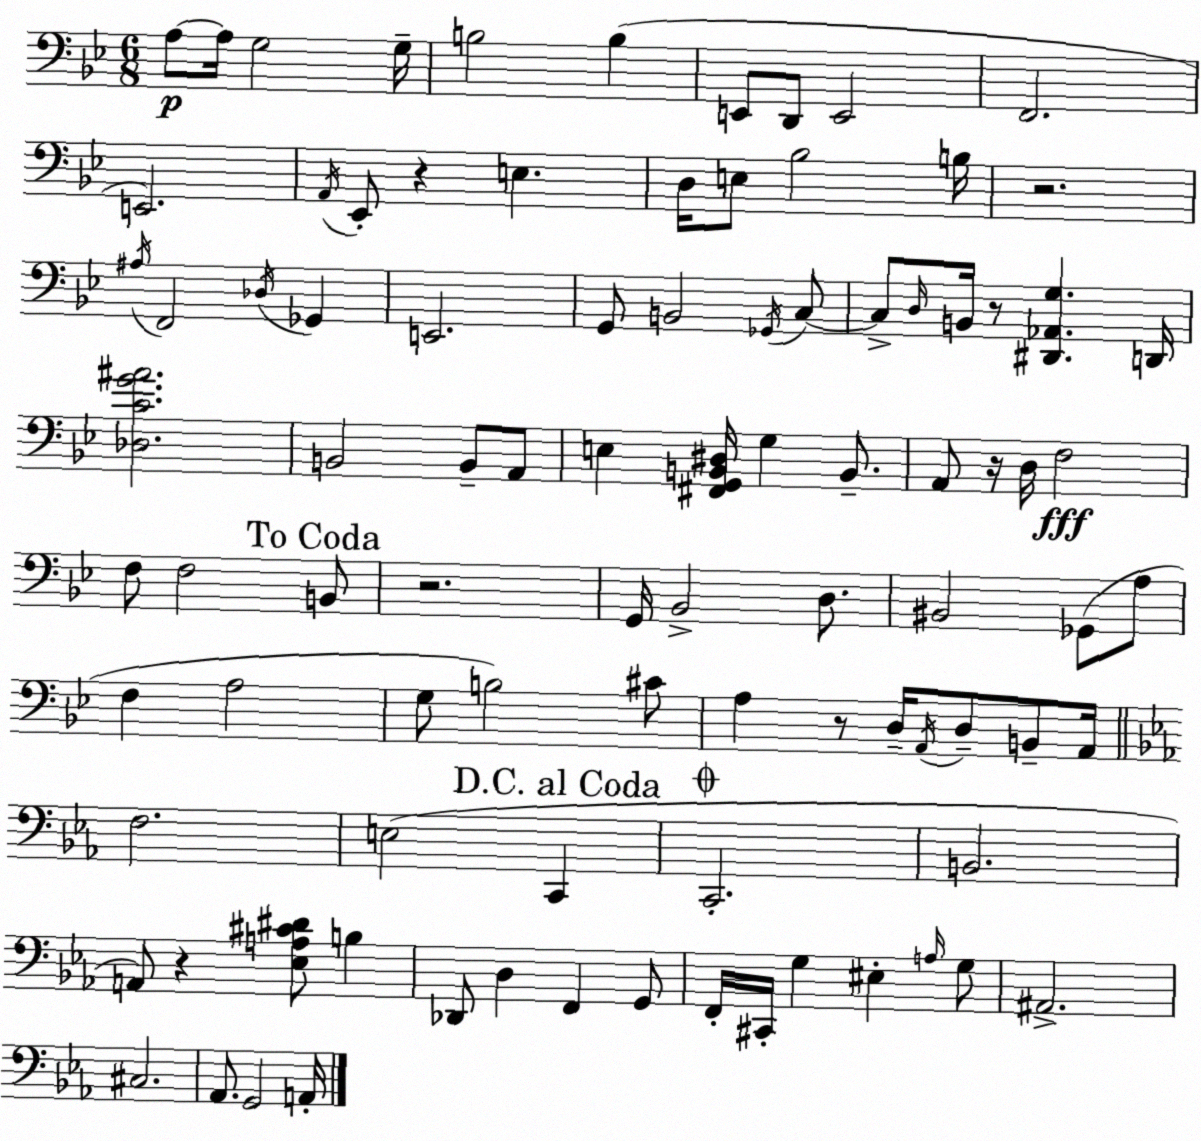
X:1
T:
M:6/8
L:1/8
K:Gm clef=bass
!p!A,- A,/2 G,4 !tenuto!G,/2 | =B,4 (=B,2 | =E,, D,, =E,,4 | F,,6 |
=E,,6) | {/A,,/2} .E,, z2 =E,3 | D,/2 =E, B,4 =B,/2 | z6 |
{/^A,/2} F,,4 {/_D,/2} _G,,2 | =E,,6 | G,, =B,,4 {/_G,,/2} C,- | !accent!C, {D,/2} =B,,/2 z [^D,,_A,,G,]3 =D,,/2 |
[_D,CG^A]6 | =B,,4 !tenuto!=B,, A,, | =E,2 [^F,,G,,=B,,^D,]/2 G,2 !tenuto!=B,,3/2 | A,, z/2 D,/2 !fff!F,4 |
F, F,4 =B,, "^To Coda"| z6 | G,,/2 !accent!B,,4 D,3/2 | ^B,,4 (_G,, A, |
F,2 A,4 | G, =B,4) ^C | A,2 z !tenuto!D,/2 {/A,,/2} !tenuto!D, !tenuto!=B,, A,,/2 ||
K:Eb clef=bass
F,6 | (=E,4 C,,2 "^D.C. al Coda"| !coda!.C,,6 | =B,,6 |
=A,,) z2 [E,=A,^C^D] =B,2 | _D,, =D,2 F,,2 G,, | .F,,/2 .^C,,/2 G,2 .^E,2 {=A,/2} G, | !accent!^A,,6 |
^C,6 | A,,3/2 G,,4 .=A,,/2 |]